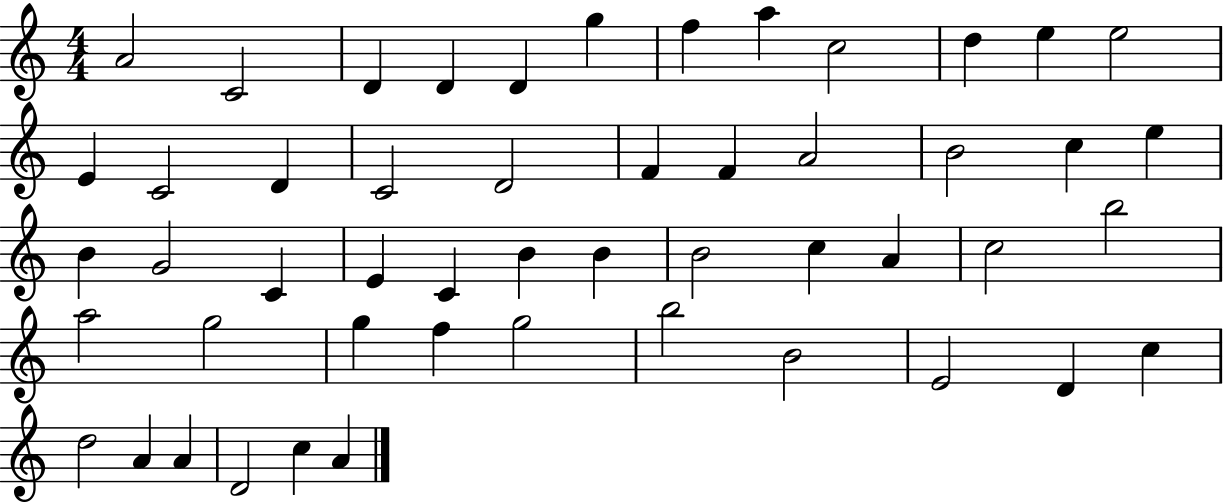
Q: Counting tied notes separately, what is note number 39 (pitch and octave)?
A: F5